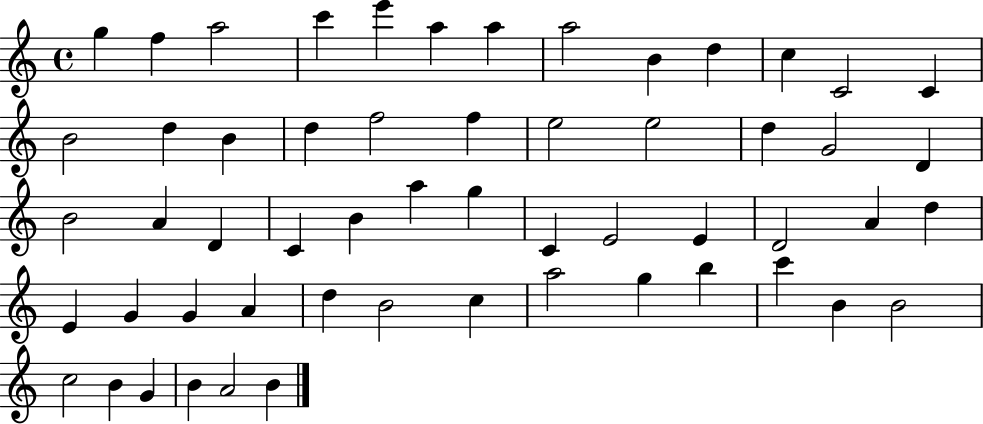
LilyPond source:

{
  \clef treble
  \time 4/4
  \defaultTimeSignature
  \key c \major
  g''4 f''4 a''2 | c'''4 e'''4 a''4 a''4 | a''2 b'4 d''4 | c''4 c'2 c'4 | \break b'2 d''4 b'4 | d''4 f''2 f''4 | e''2 e''2 | d''4 g'2 d'4 | \break b'2 a'4 d'4 | c'4 b'4 a''4 g''4 | c'4 e'2 e'4 | d'2 a'4 d''4 | \break e'4 g'4 g'4 a'4 | d''4 b'2 c''4 | a''2 g''4 b''4 | c'''4 b'4 b'2 | \break c''2 b'4 g'4 | b'4 a'2 b'4 | \bar "|."
}